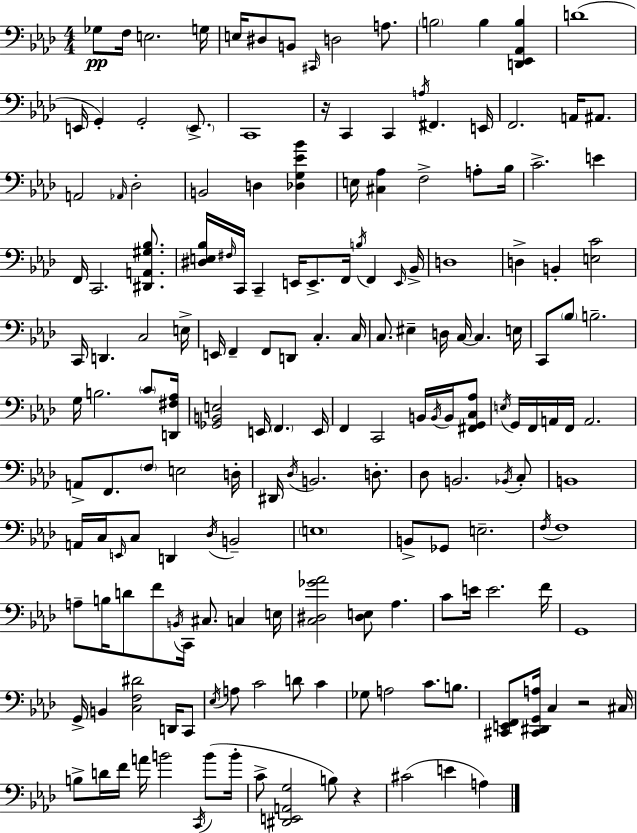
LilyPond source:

{
  \clef bass
  \numericTimeSignature
  \time 4/4
  \key f \minor
  ges8\pp f16 e2. g16 | e16 dis8 b,8 \grace { cis,16 } d2 a8. | \parenthesize b2 b4 <d, ees, aes, b>4 | d'1( | \break e,16 g,4-.) g,2-. \parenthesize e,8.-> | c,1 | r16 c,4 c,4 \acciaccatura { a16 } fis,4. e,16 | f,2. a,16 ais,8. | \break a,2 \grace { aes,16 } des2-. | b,2 d4 <des g ees' bes'>4 | e16 <cis aes>4 f2-> a8-. bes16 | c'2.-> e'4 | \break f,16 c,2. <dis, a, gis bes>8. | <dis e bes>16 \grace { fis16 } c,16 c,4-- e,16 e,8.-> f,16 \acciaccatura { b16 } f,4 \grace { e,16 } bes,16-> | d1 | d4-> b,4-. <e c'>2 | \break c,16 d,4. c2 e16-> | e,16 f,4-- f,8 d,8 c4.-. c16 | c8. eis4-- d16 c16~ c4. e16 | c,8 \parenthesize bes8 b2.-- | \break g16 b2. \parenthesize c'8 <d, fis aes>16 | <ges, b, e>2 e,16 \parenthesize f,4. e,16 | f,4 c,2 b,16 \acciaccatura { b,16 } b,16 <fis, g, c aes>8 | \acciaccatura { e16 } g,16 f,16 a,16 f,16 a,2. | \break a,8-> f,8. \parenthesize f8 e2 d16-. | dis,16 \acciaccatura { des16 } b,2. d8.-. | des8 b,2. \acciaccatura { bes,16 } c8-. | b,1 | \break a,16 c16 \grace { e,16 } c8 d,4 \acciaccatura { des16 } b,2-- | \parenthesize e1 | b,8-> ges,8 e2.-- | \acciaccatura { f16 } f1 | \break a8-- b16 d'8 f'8 \acciaccatura { b,16 } c,16 cis8. c4 e16 | <c dis ges' aes'>2 <dis e>8 aes4. | c'8 e'16 e'2. f'16 | g,1 | \break g,16-> b,4 <c f dis'>2 d,16 c,8 | \acciaccatura { ees16 } a8 c'2 d'8 c'4 | ges8 a2 c'8. b8. | <cis, e, f,>8 <cis, dis, g, a>16 c4 r2 cis16 | \break b8-> d'16 f'16 a'16 b'2 \acciaccatura { c,16 }( b'8 b'16-. | c'8-> <dis, e, a, g>2 b8) r4 | cis'2( e'4 a4) | \bar "|."
}